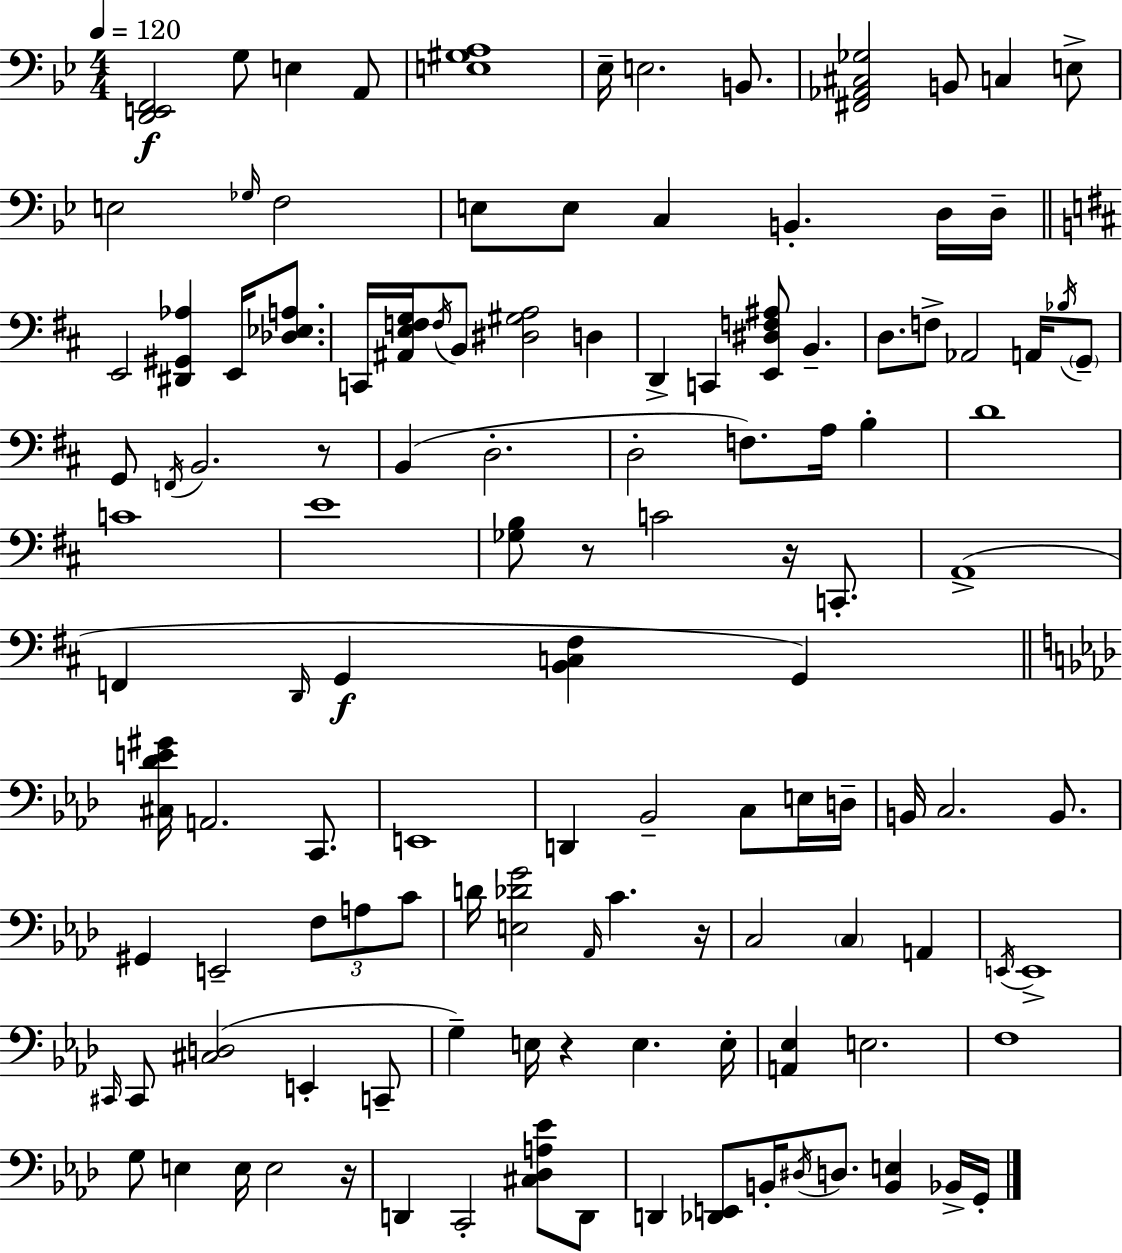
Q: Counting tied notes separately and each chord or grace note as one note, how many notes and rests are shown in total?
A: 122